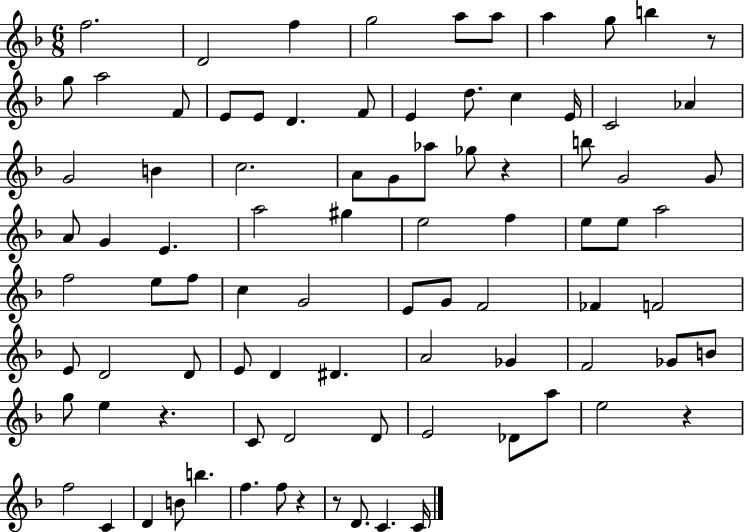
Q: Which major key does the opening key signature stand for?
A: F major